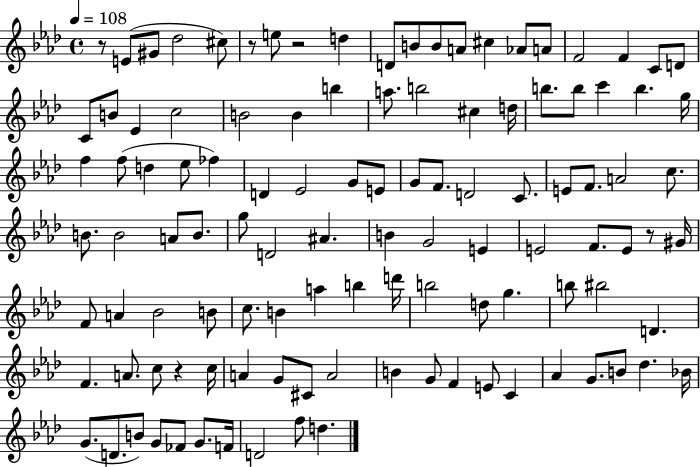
X:1
T:
M:C
L:1/8
Q:1/4=108
K:Ab
z (=E ^G d4 ^c) | z =e z4 =d2 | =D =B =B =A ^c2 _A =A | F4 F2 C =D |
C =B E2 c4 | =B4 =B2 =b2 | =a3/2 =b4 ^c2 =d/2 | =b3/2 =b c'2 =b3 g/2 |
f2 (f =d2 e _f2) | =D2 E4 G =E | G F3/2 =D4 C3/2 | =E F3/2 =A4 c3/2 |
=B3/2 =B4 =A =B3/2 | g =D4 ^A3 | =B2 G4 =E2 | =E4 F3/2 =E z ^G/2 |
F =A2 B4 =B | c3/2 =B2 =a2 =b2 =d'/2 | =b4 =d g3 | =b ^b4 =D3 |
F3 =A3/2 c z2 c/2 | =A2 G ^C =A4 | =B2 G F2 =E C2 | A2 G3/2 =B d3 _B/2 |
(G3/2 =D3/2 =B) G _F G3/2 =F/2 | =D4 f =d3 |]